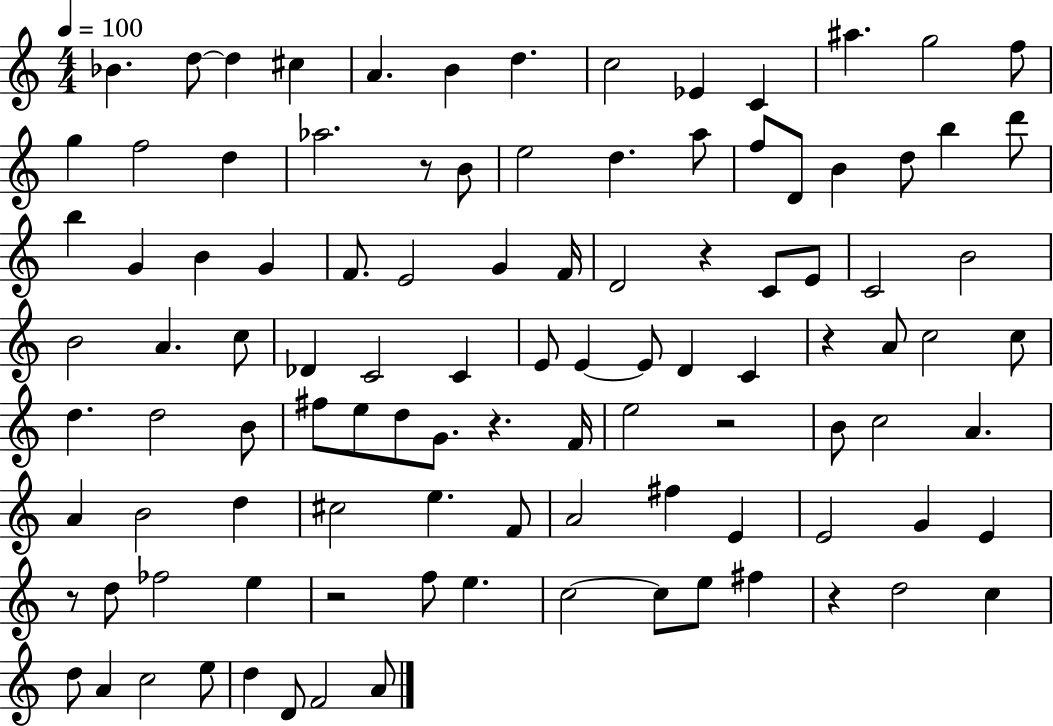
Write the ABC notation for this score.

X:1
T:
M:4/4
L:1/8
Q:1/4=100
K:C
_B3 d- d2 ^c2 | A3 B2 d3 | c4 _E2 C2 | ^a3 g4 f |
g2 f4 d2 | _a6 z B | e4 d3 a | f D B2 d b2 d' |
b2 G2 B2 G2 | F3/2 E4 G2 F/2 | D4 z2 C E | C4 B4 |
B4 A3 c | _D2 C4 C2 | E E2- E D2 C2 | z2 A c4 c |
d3 d4 B | ^f e d G3/2 z3 =F/2 | e4 z4 | B c4 A3 |
A2 B4 d2 | ^c4 e3 F | A4 ^f2 E2 | E4 G2 E2 |
z d _f4 e2 | z4 f e3 | c4- c e ^f2 | z2 d4 c2 |
d A2 c4 e | d2 D F4 A |]